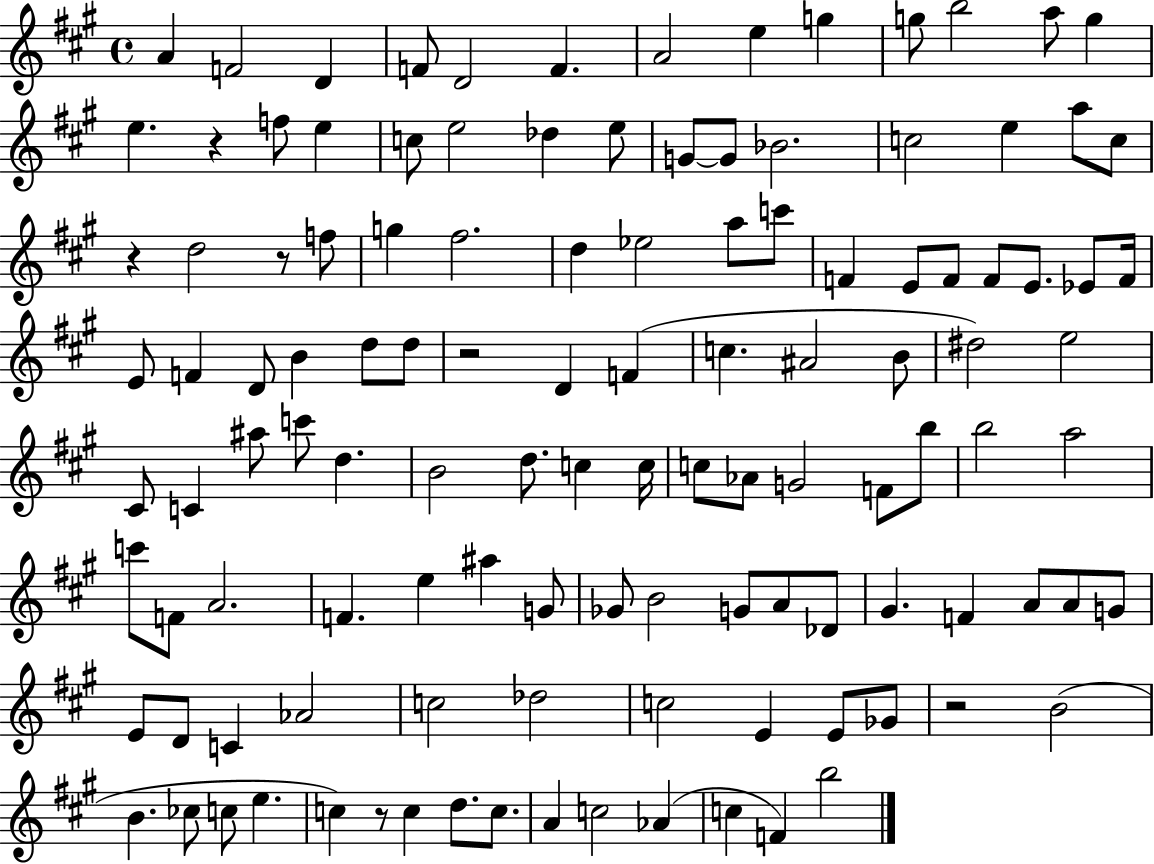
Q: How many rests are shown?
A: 6